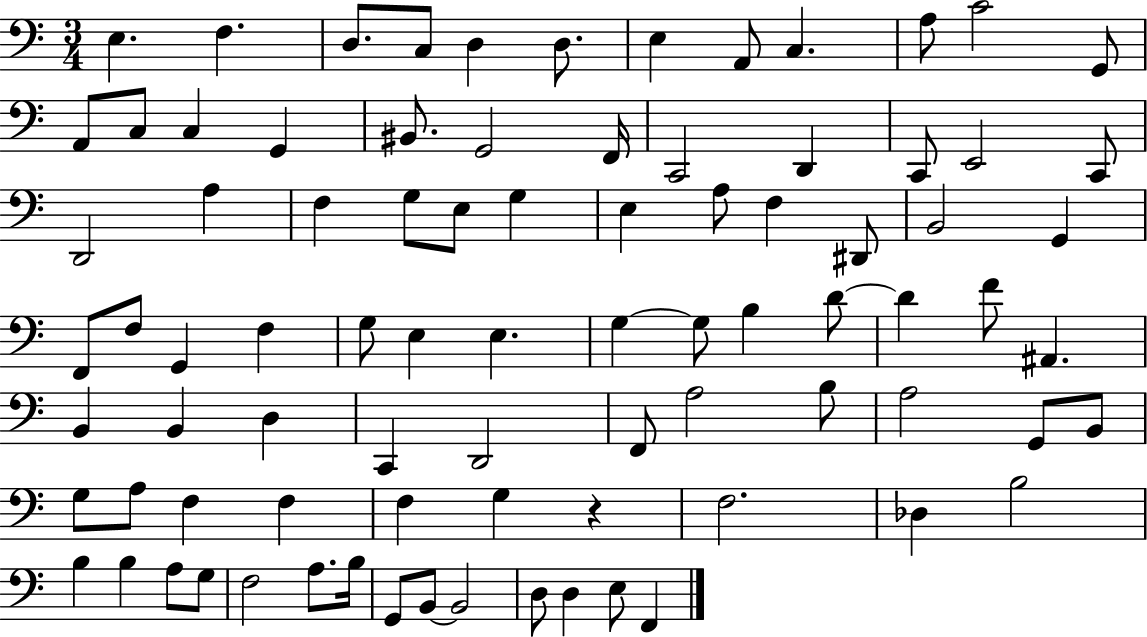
{
  \clef bass
  \numericTimeSignature
  \time 3/4
  \key c \major
  e4. f4. | d8. c8 d4 d8. | e4 a,8 c4. | a8 c'2 g,8 | \break a,8 c8 c4 g,4 | bis,8. g,2 f,16 | c,2 d,4 | c,8 e,2 c,8 | \break d,2 a4 | f4 g8 e8 g4 | e4 a8 f4 dis,8 | b,2 g,4 | \break f,8 f8 g,4 f4 | g8 e4 e4. | g4~ g8 b4 d'8~ | d'4 f'8 ais,4. | \break b,4 b,4 d4 | c,4 d,2 | f,8 a2 b8 | a2 g,8 b,8 | \break g8 a8 f4 f4 | f4 g4 r4 | f2. | des4 b2 | \break b4 b4 a8 g8 | f2 a8. b16 | g,8 b,8~ b,2 | d8 d4 e8 f,4 | \break \bar "|."
}